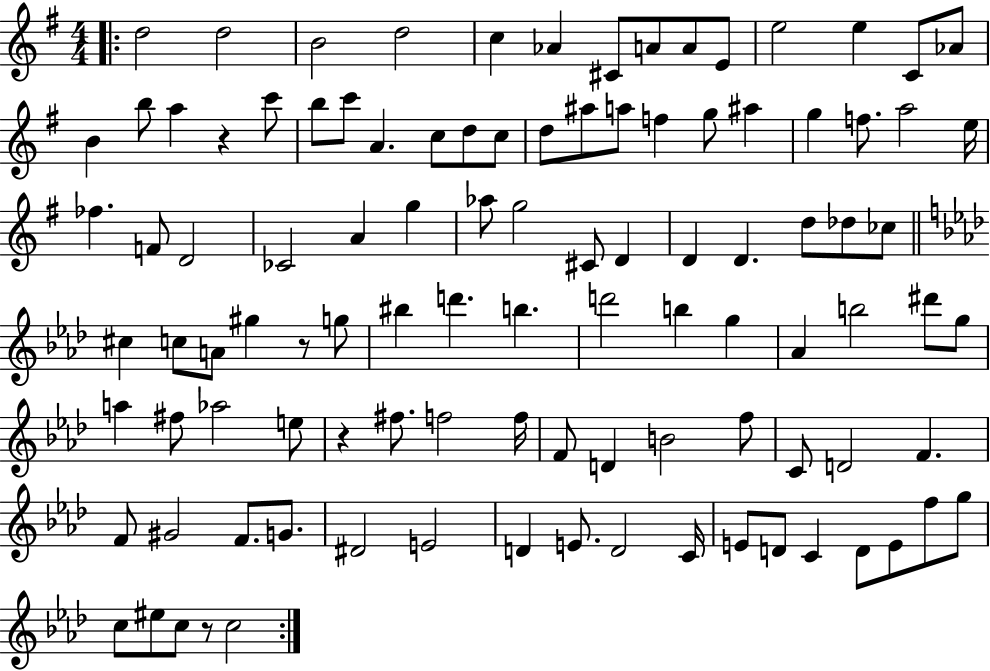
{
  \clef treble
  \numericTimeSignature
  \time 4/4
  \key g \major
  \repeat volta 2 { \bar ".|:" d''2 d''2 | b'2 d''2 | c''4 aes'4 cis'8 a'8 a'8 e'8 | e''2 e''4 c'8 aes'8 | \break b'4 b''8 a''4 r4 c'''8 | b''8 c'''8 a'4. c''8 d''8 c''8 | d''8 ais''8 a''8 f''4 g''8 ais''4 | g''4 f''8. a''2 e''16 | \break fes''4. f'8 d'2 | ces'2 a'4 g''4 | aes''8 g''2 cis'8 d'4 | d'4 d'4. d''8 des''8 ces''8 | \break \bar "||" \break \key f \minor cis''4 c''8 a'8 gis''4 r8 g''8 | bis''4 d'''4. b''4. | d'''2 b''4 g''4 | aes'4 b''2 dis'''8 g''8 | \break a''4 fis''8 aes''2 e''8 | r4 fis''8. f''2 f''16 | f'8 d'4 b'2 f''8 | c'8 d'2 f'4. | \break f'8 gis'2 f'8. g'8. | dis'2 e'2 | d'4 e'8. d'2 c'16 | e'8 d'8 c'4 d'8 e'8 f''8 g''8 | \break c''8 eis''8 c''8 r8 c''2 | }
}